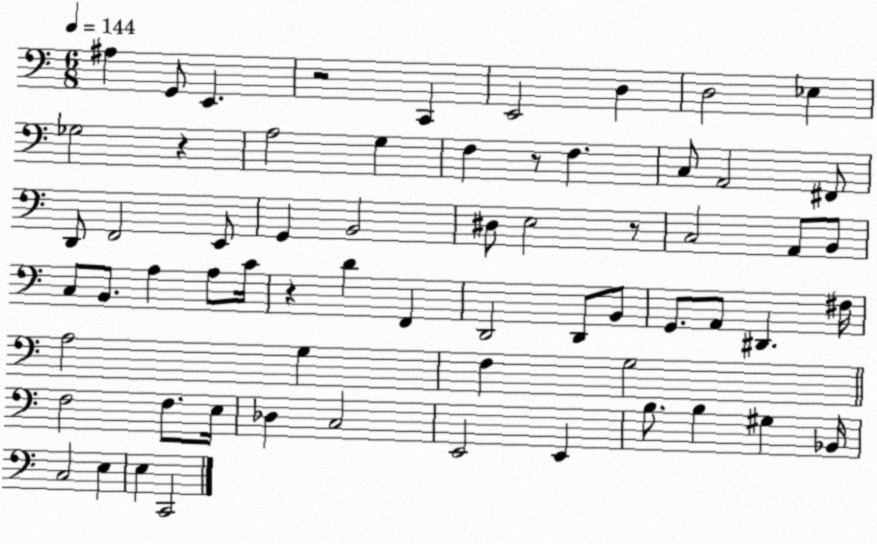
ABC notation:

X:1
T:
M:6/8
L:1/8
Q:1/4=144
K:C clef=bass
^A,2 G,, E,,3 | z4 C,,2 | E,,4 D,2 | D,4 _E,2 |
_G,4 z2 | A,4 G,2 | F,2 z F,3 | C, A,,4 ^F,, |
D,, F,,4 E,, | G,,2 B,,4 | ^D, E,4 z | C,4 A,, B,, |
C, B,,3/2 A,2 A, C/2 | z2 D2 F,,2 | D,,4 D,, B,, | G,,3/2 A,, ^D,,3 ^F,/2 |
A,4 G,2 | F,2 G,4 ||
K:Am clef=bass
F,4 F,3/2 E,/2 | _D,2 C,4 | E,,4 E,,2 | B,3/2 B,2 ^G,2 _B,,/2 |
C,4 E,2 | E,2 C,,4 |]